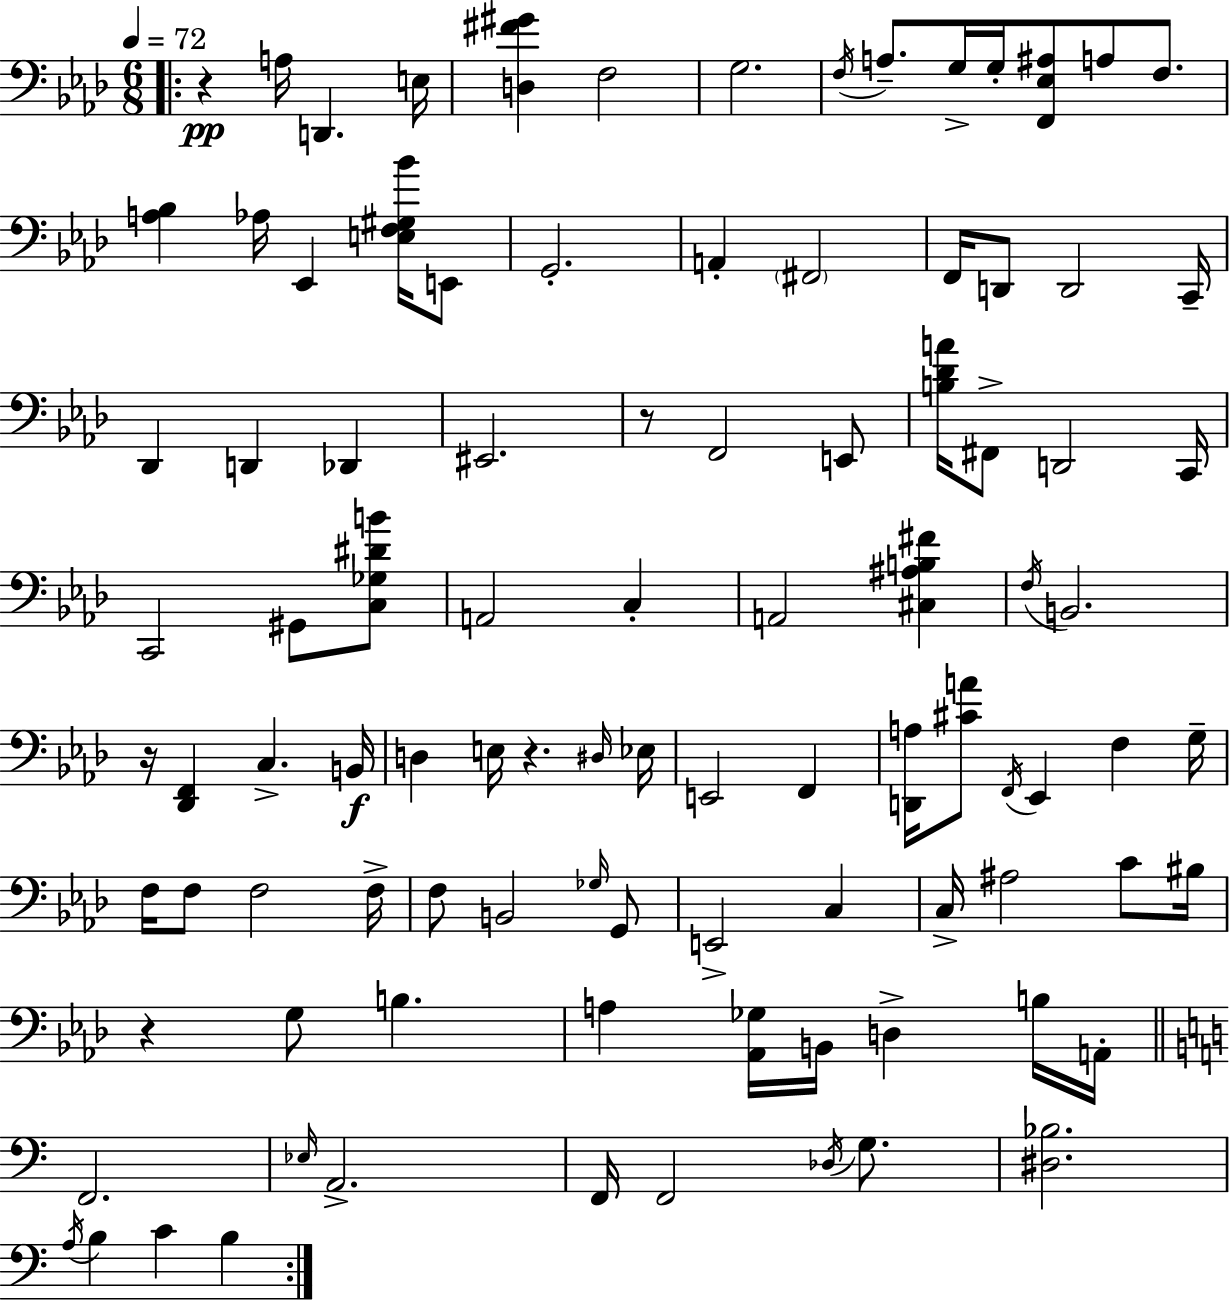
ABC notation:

X:1
T:
M:6/8
L:1/8
Q:1/4=72
K:Fm clef=bass
|: !pp!z2 =A,/2 =D,,3 =E,/2 | [=D,^F^G]2 =F,4 | G,6 | {/F,/2} !tenuto!=A,3/2 !accent!G,/2 .G,/2 [F,,E,^A,] =A, F,3/2 |
[=A,B,]2 _A,/2 E,,2 [=E,F,^G,B]/2 =E,, | .G,,6 | .=A,,2 ^F,,4 | F,,/2 =D,, =D,,4 !tenuto!C,,/2 |
D,,2 =D,,2 _D,,2 | ^E,,6 | z F,,4 =E,, | [=B,D=A]/2 !accent!^F,, =D,,4 C,,/2 |
C,,4 ^G,, [C,_G,^D=B] | =A,,4 .C,2 | =A,,4 [^C,^A,=B,^F]2 | {/F,/2} =B,,6 |
z/2 [D,,F,,]2 !accent!C,3 !f!=B,,/2 | =D,2 =E,/2 z3 {^D,/2} _E,/2 | =E,,4 F,,2 | [=D,,=A,]/2 [^C=A] {/F,,/2} E,,2 F,2 !tenuto!G,/2 |
F,/2 F, F,4 !accent!F,/2 | F, =B,,4 {_G,/2} =G,, | !accent!=E,,4 C,2 | !accent!C,/2 ^A,4 C ^B,/2 |
z2 G, =B,3 | =A,2 [_A,,_G,]/2 =B,,/2 !accent!=D,2 =B,/2 .=A,,/2 ||
K:C clef=bass
F,,6 | {_E,/2} !accent!A,,6 | F,,/2 F,,4 {/_D,/2} G,3/2 | [^D,_B,]6 |
{/A,/2} B,2 C2 B,2 :|